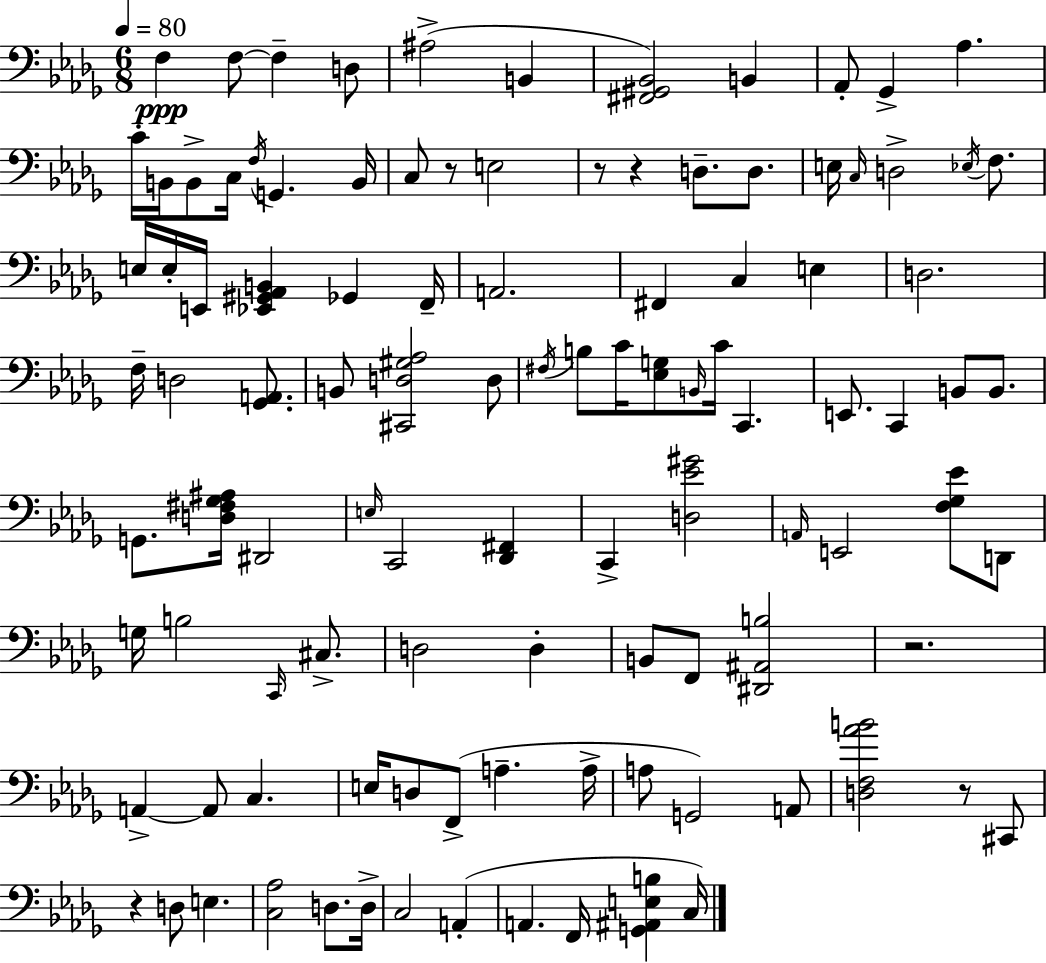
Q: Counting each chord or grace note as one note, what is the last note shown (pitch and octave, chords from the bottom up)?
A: C3